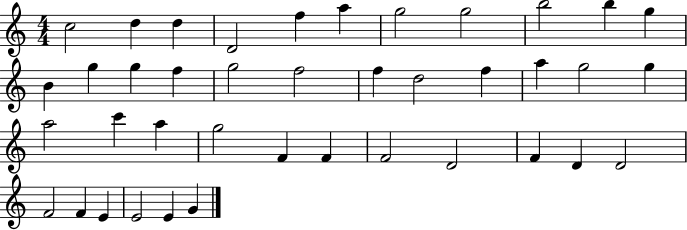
C5/h D5/q D5/q D4/h F5/q A5/q G5/h G5/h B5/h B5/q G5/q B4/q G5/q G5/q F5/q G5/h F5/h F5/q D5/h F5/q A5/q G5/h G5/q A5/h C6/q A5/q G5/h F4/q F4/q F4/h D4/h F4/q D4/q D4/h F4/h F4/q E4/q E4/h E4/q G4/q